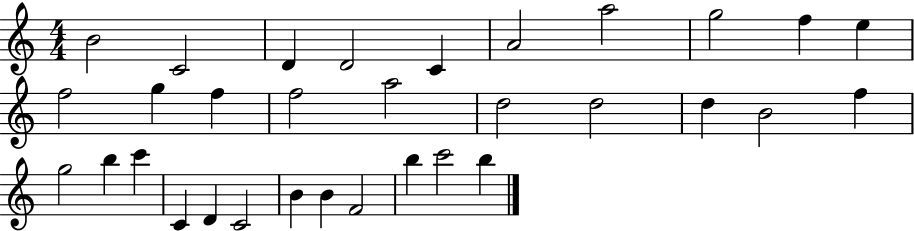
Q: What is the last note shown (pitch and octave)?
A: B5